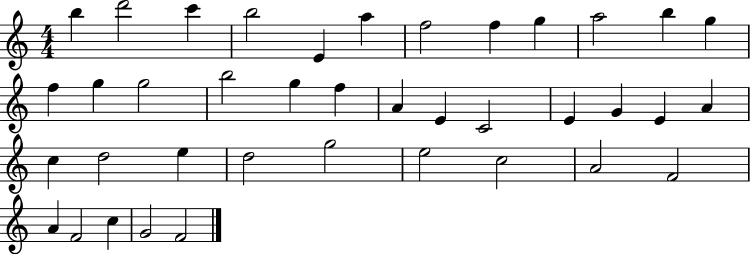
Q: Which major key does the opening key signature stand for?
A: C major